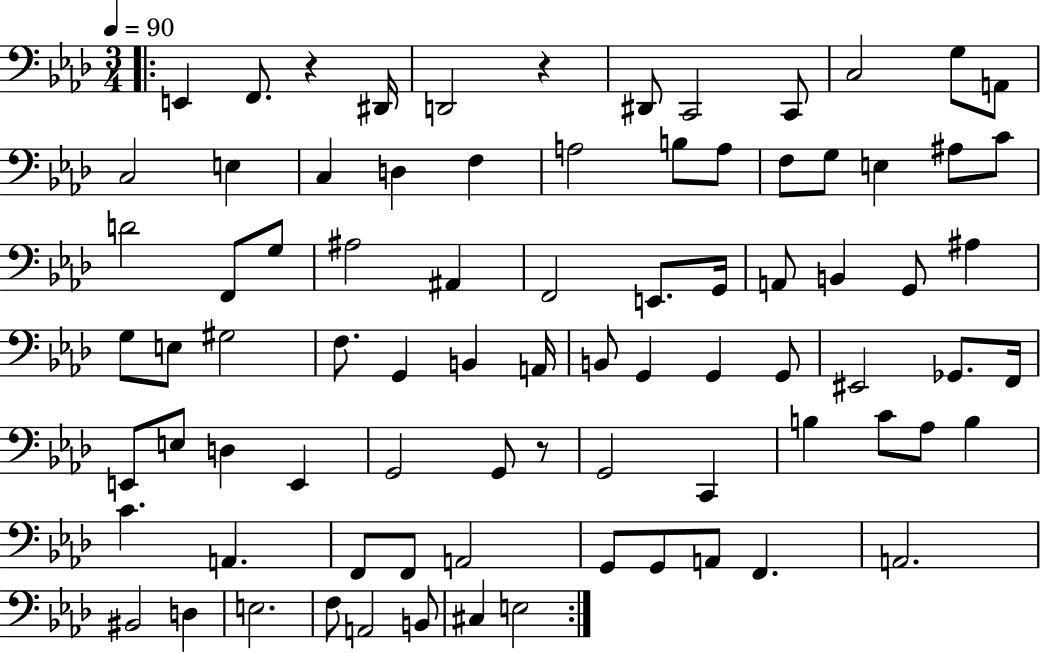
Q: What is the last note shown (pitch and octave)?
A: E3